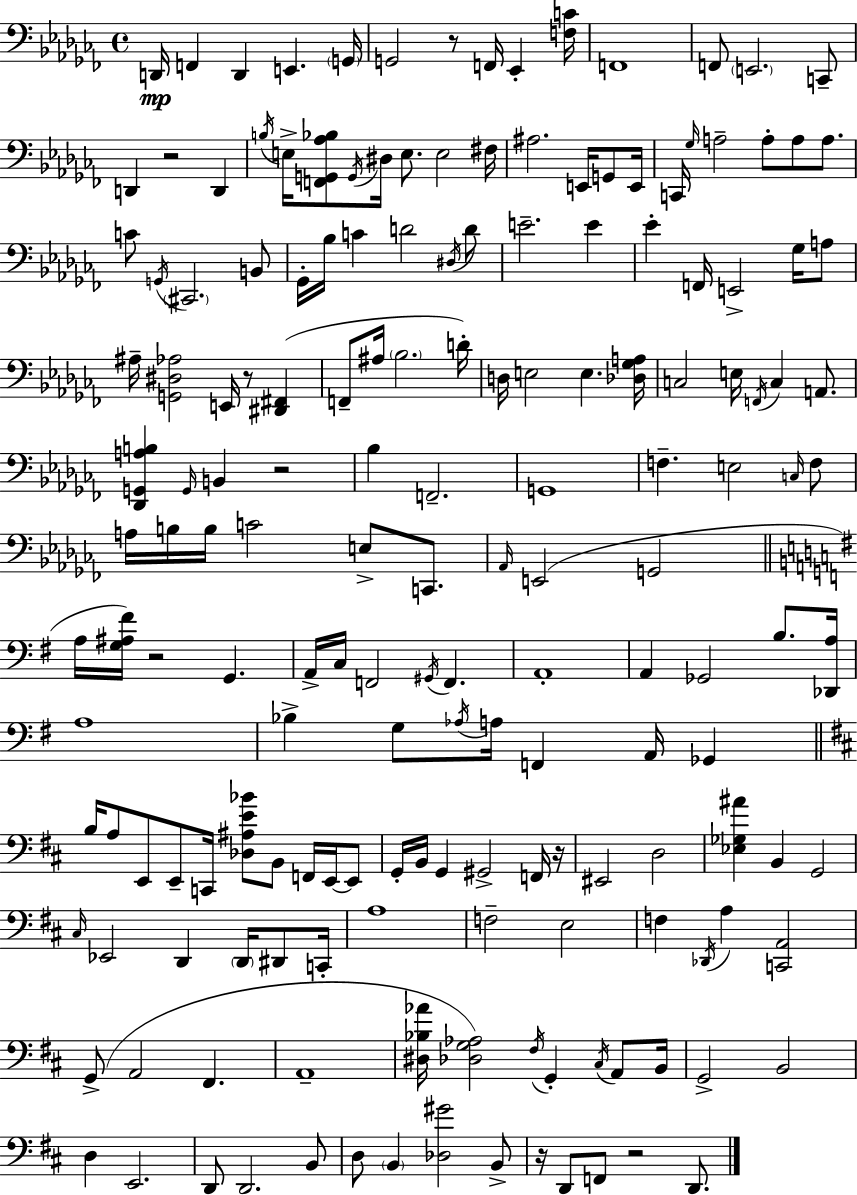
{
  \clef bass
  \time 4/4
  \defaultTimeSignature
  \key aes \minor
  d,16\mp f,4 d,4 e,4. \parenthesize g,16 | g,2 r8 f,16 ees,4-. <f c'>16 | f,1 | f,8 \parenthesize e,2. c,8-- | \break d,4 r2 d,4 | \acciaccatura { b16 } e16-> <f, g, aes bes>8 \acciaccatura { g,16 } dis16 e8. e2 fis16 | ais2. e,16 g,8 e,16 | c,16 \grace { ges16 } a2-- a8-. a8 a8. | \break c'8 \acciaccatura { g,16 } \parenthesize cis,2. b,8 | ges,16-. bes16 c'4 d'2 \acciaccatura { dis16 } d'8 | e'2.-- e'4 | ees'4-. f,16 e,2-> ges16 a8 | \break ais16-- <g, dis aes>2 e,16 r8 <dis, fis,>4( | f,8-- ais16 \parenthesize bes2. d'16-.) | d16 e2 e4. <des ges a>16 | c2 e16 \acciaccatura { f,16 } c4 a,8. | \break <des, g, a b>4 \grace { g,16 } b,4 r2 | bes4 f,2.-- | g,1 | f4.-- e2 \grace { c16 } f8 | \break a16 b16 b16 c'2 e8-> c,8. | \grace { aes,16 } e,2( g,2 | \bar "||" \break \key g \major a16 <g ais fis'>16) r2 g,4. | a,16-> c16 f,2 \acciaccatura { gis,16 } f,4. | a,1-. | a,4 ges,2 b8. <des, a>16 | \break a1 | bes4-> g8 \acciaccatura { aes16 } a16 f,4 a,16 ges,4 | \bar "||" \break \key d \major b16 a8 e,8 e,8-- c,16 <des ais e' bes'>8 b,8 f,16 e,16~ e,8 | g,16-. b,16 g,4 gis,2-> f,16 r16 | eis,2 d2 | <ees ges ais'>4 b,4 g,2 | \break \grace { cis16 } ees,2 d,4 \parenthesize d,16 dis,8 c,16-. | a1 | f2-- e2 | f4 \acciaccatura { des,16 } a4 <c, a,>2 | \break g,8->( a,2 fis,4. | a,1-- | <dis bes aes'>16 <des g aes>2) \acciaccatura { fis16 } g,4-. \acciaccatura { cis16 } a,8 b,16 | g,2-> b,2 | \break d4 e,2. | d,8 d,2. b,8 | d8 \parenthesize b,4 <des gis'>2 b,8-> | r16 d,8 f,8 r2 d,8. | \break \bar "|."
}